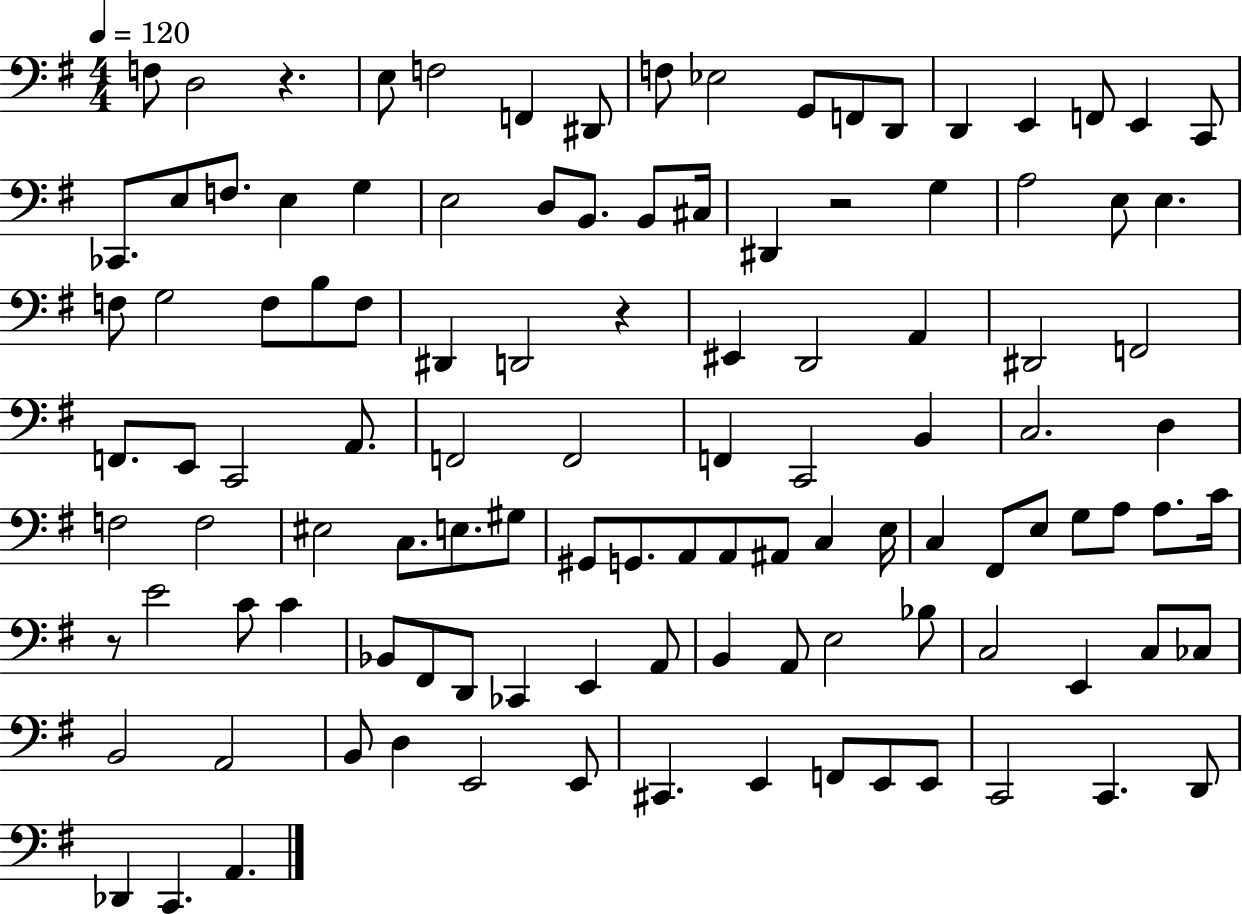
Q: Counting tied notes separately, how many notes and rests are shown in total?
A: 112